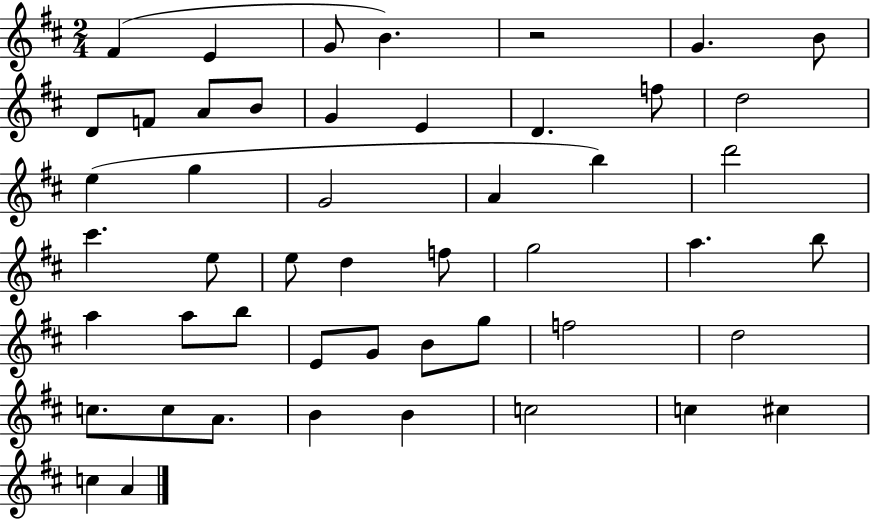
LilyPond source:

{
  \clef treble
  \numericTimeSignature
  \time 2/4
  \key d \major
  fis'4( e'4 | g'8 b'4.) | r2 | g'4. b'8 | \break d'8 f'8 a'8 b'8 | g'4 e'4 | d'4. f''8 | d''2 | \break e''4( g''4 | g'2 | a'4 b''4) | d'''2 | \break cis'''4. e''8 | e''8 d''4 f''8 | g''2 | a''4. b''8 | \break a''4 a''8 b''8 | e'8 g'8 b'8 g''8 | f''2 | d''2 | \break c''8. c''8 a'8. | b'4 b'4 | c''2 | c''4 cis''4 | \break c''4 a'4 | \bar "|."
}